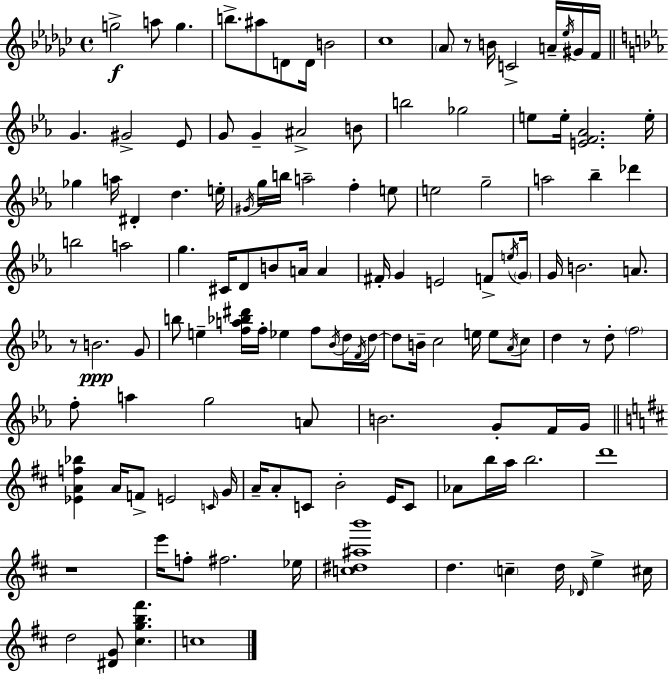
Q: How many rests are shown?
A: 4